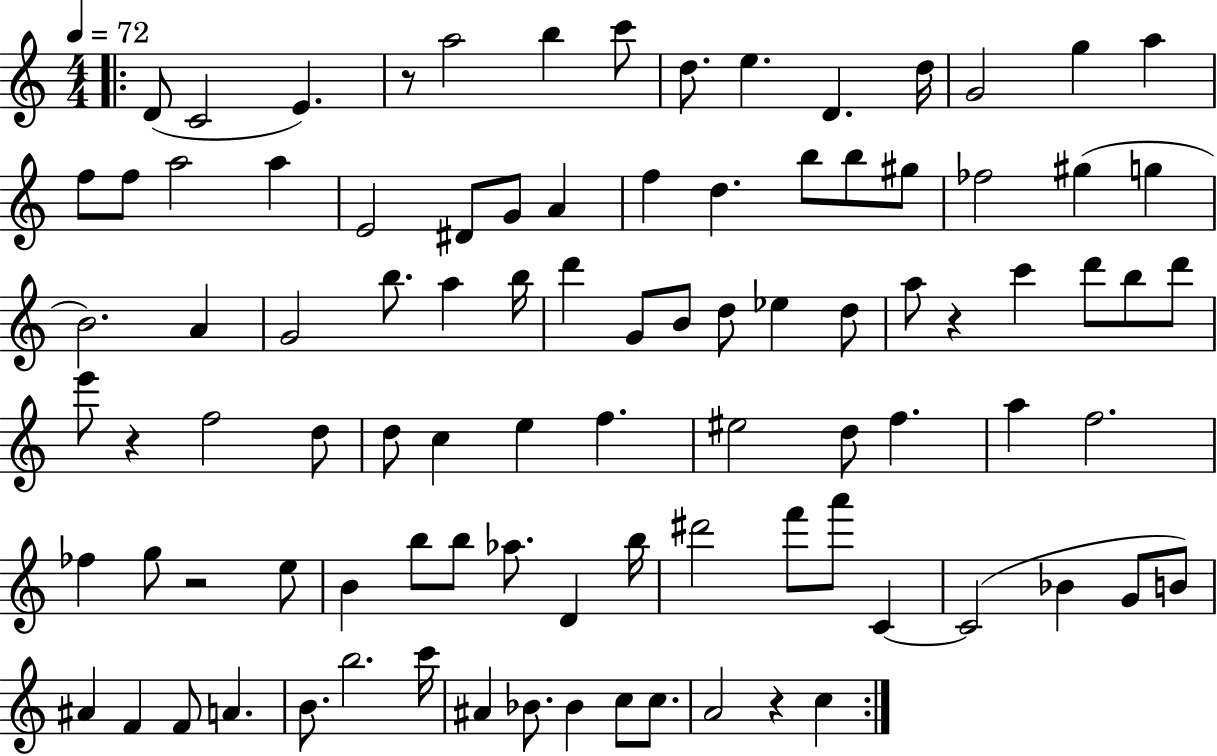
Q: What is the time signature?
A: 4/4